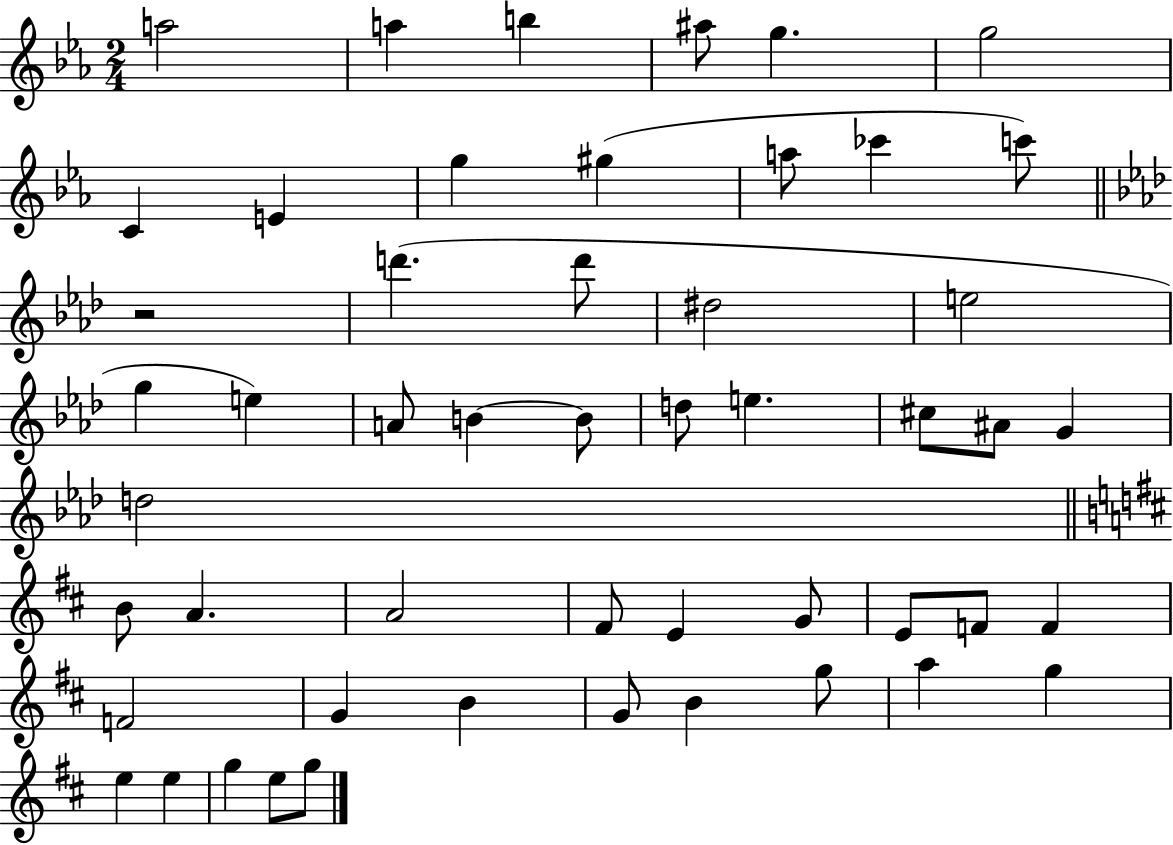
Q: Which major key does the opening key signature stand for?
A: Eb major